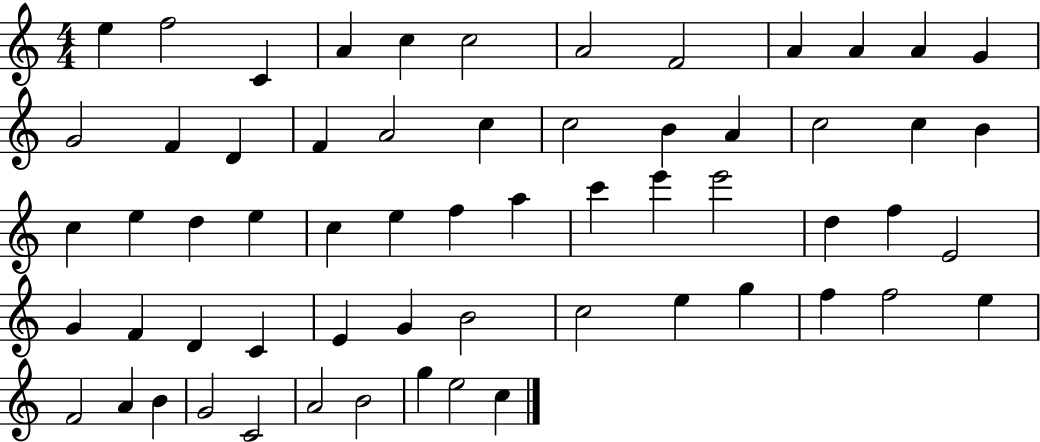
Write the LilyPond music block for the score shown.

{
  \clef treble
  \numericTimeSignature
  \time 4/4
  \key c \major
  e''4 f''2 c'4 | a'4 c''4 c''2 | a'2 f'2 | a'4 a'4 a'4 g'4 | \break g'2 f'4 d'4 | f'4 a'2 c''4 | c''2 b'4 a'4 | c''2 c''4 b'4 | \break c''4 e''4 d''4 e''4 | c''4 e''4 f''4 a''4 | c'''4 e'''4 e'''2 | d''4 f''4 e'2 | \break g'4 f'4 d'4 c'4 | e'4 g'4 b'2 | c''2 e''4 g''4 | f''4 f''2 e''4 | \break f'2 a'4 b'4 | g'2 c'2 | a'2 b'2 | g''4 e''2 c''4 | \break \bar "|."
}